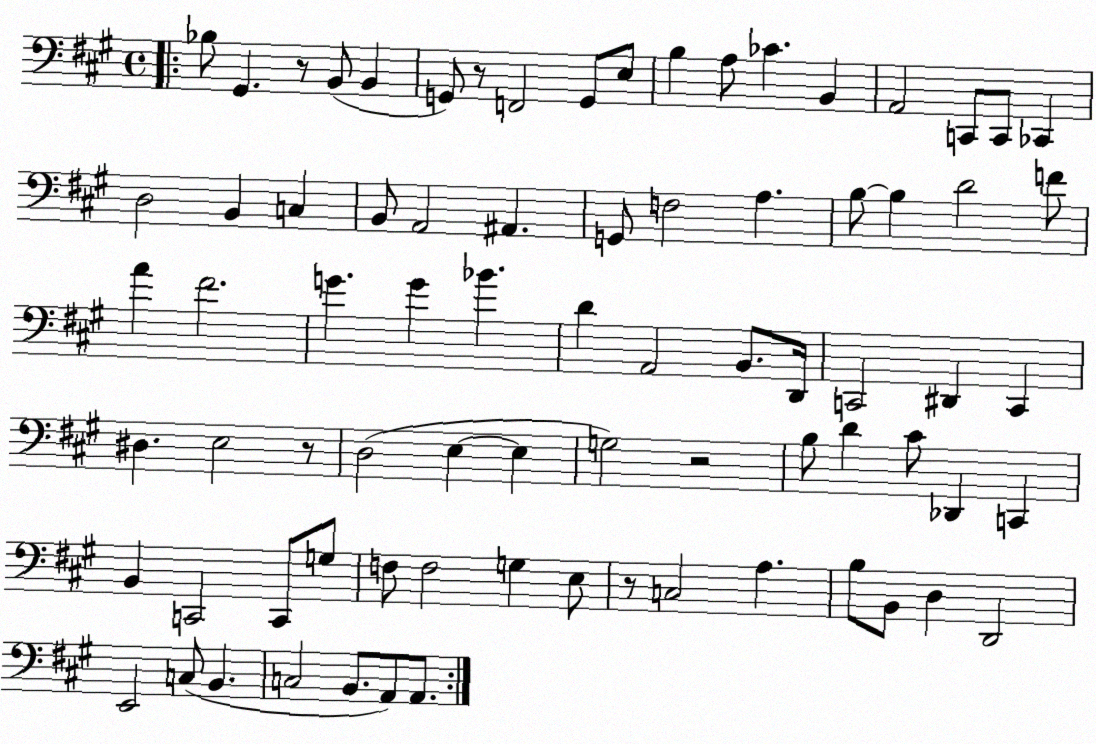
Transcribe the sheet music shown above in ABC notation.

X:1
T:
M:C
L:1/8
K:A clef=bass
|: _B, G,,3 z (=B,, =B,,2 | =G,,) z =F,,4 =G,, E, | B,2 A, _C3 B,,2 | A,,4 =C,, =C,, _C,,2 |
D,4 B,,2 =C,2 | B,, A,,4 ^A,,3 | =G,, =F,4 A,3 | B,- B,2 D4 =F |
A2 F6 | =G3 =G2 _B3 | D2 A,,4 B,,3/2 D,,/2 | =C,,4 ^D,,2 =C,,2 |
^D,3 E,4 z | (D,4 E,2- E,2 | =G,4) z4 | B, D2 C _D,,2 =C,,2 |
B,,2 =C,,4 =C,, =G, | =F, =F,4 =G,2 E, | z =C,4 A,3 | B, B,, D,2 D,,4 |
E,,4 (=C, B,,3 | =C,4 B,,3/2 A,,) A,,3/2 :|